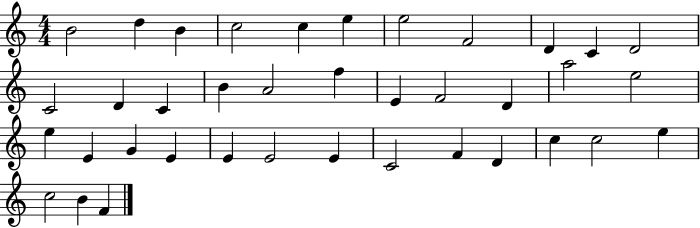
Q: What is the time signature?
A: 4/4